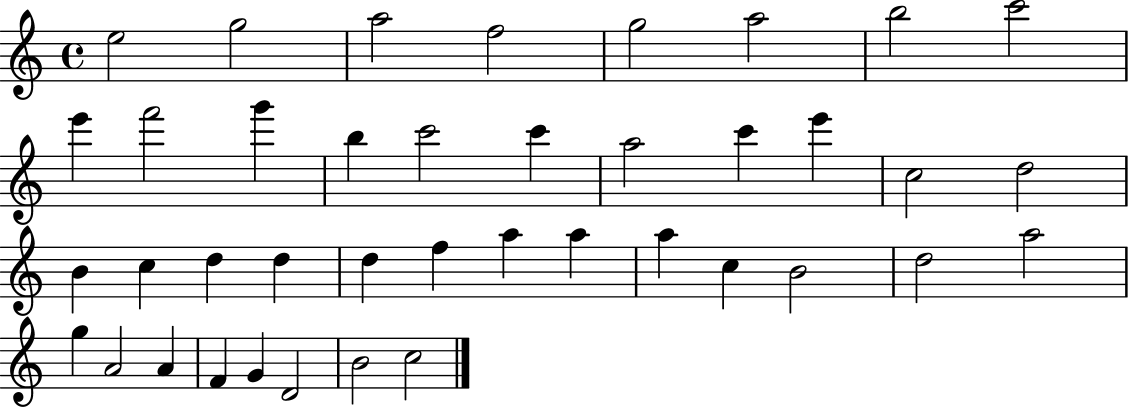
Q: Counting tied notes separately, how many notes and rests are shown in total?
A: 40